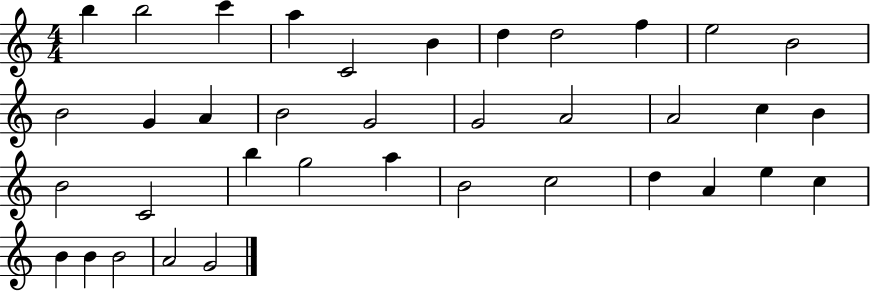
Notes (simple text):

B5/q B5/h C6/q A5/q C4/h B4/q D5/q D5/h F5/q E5/h B4/h B4/h G4/q A4/q B4/h G4/h G4/h A4/h A4/h C5/q B4/q B4/h C4/h B5/q G5/h A5/q B4/h C5/h D5/q A4/q E5/q C5/q B4/q B4/q B4/h A4/h G4/h